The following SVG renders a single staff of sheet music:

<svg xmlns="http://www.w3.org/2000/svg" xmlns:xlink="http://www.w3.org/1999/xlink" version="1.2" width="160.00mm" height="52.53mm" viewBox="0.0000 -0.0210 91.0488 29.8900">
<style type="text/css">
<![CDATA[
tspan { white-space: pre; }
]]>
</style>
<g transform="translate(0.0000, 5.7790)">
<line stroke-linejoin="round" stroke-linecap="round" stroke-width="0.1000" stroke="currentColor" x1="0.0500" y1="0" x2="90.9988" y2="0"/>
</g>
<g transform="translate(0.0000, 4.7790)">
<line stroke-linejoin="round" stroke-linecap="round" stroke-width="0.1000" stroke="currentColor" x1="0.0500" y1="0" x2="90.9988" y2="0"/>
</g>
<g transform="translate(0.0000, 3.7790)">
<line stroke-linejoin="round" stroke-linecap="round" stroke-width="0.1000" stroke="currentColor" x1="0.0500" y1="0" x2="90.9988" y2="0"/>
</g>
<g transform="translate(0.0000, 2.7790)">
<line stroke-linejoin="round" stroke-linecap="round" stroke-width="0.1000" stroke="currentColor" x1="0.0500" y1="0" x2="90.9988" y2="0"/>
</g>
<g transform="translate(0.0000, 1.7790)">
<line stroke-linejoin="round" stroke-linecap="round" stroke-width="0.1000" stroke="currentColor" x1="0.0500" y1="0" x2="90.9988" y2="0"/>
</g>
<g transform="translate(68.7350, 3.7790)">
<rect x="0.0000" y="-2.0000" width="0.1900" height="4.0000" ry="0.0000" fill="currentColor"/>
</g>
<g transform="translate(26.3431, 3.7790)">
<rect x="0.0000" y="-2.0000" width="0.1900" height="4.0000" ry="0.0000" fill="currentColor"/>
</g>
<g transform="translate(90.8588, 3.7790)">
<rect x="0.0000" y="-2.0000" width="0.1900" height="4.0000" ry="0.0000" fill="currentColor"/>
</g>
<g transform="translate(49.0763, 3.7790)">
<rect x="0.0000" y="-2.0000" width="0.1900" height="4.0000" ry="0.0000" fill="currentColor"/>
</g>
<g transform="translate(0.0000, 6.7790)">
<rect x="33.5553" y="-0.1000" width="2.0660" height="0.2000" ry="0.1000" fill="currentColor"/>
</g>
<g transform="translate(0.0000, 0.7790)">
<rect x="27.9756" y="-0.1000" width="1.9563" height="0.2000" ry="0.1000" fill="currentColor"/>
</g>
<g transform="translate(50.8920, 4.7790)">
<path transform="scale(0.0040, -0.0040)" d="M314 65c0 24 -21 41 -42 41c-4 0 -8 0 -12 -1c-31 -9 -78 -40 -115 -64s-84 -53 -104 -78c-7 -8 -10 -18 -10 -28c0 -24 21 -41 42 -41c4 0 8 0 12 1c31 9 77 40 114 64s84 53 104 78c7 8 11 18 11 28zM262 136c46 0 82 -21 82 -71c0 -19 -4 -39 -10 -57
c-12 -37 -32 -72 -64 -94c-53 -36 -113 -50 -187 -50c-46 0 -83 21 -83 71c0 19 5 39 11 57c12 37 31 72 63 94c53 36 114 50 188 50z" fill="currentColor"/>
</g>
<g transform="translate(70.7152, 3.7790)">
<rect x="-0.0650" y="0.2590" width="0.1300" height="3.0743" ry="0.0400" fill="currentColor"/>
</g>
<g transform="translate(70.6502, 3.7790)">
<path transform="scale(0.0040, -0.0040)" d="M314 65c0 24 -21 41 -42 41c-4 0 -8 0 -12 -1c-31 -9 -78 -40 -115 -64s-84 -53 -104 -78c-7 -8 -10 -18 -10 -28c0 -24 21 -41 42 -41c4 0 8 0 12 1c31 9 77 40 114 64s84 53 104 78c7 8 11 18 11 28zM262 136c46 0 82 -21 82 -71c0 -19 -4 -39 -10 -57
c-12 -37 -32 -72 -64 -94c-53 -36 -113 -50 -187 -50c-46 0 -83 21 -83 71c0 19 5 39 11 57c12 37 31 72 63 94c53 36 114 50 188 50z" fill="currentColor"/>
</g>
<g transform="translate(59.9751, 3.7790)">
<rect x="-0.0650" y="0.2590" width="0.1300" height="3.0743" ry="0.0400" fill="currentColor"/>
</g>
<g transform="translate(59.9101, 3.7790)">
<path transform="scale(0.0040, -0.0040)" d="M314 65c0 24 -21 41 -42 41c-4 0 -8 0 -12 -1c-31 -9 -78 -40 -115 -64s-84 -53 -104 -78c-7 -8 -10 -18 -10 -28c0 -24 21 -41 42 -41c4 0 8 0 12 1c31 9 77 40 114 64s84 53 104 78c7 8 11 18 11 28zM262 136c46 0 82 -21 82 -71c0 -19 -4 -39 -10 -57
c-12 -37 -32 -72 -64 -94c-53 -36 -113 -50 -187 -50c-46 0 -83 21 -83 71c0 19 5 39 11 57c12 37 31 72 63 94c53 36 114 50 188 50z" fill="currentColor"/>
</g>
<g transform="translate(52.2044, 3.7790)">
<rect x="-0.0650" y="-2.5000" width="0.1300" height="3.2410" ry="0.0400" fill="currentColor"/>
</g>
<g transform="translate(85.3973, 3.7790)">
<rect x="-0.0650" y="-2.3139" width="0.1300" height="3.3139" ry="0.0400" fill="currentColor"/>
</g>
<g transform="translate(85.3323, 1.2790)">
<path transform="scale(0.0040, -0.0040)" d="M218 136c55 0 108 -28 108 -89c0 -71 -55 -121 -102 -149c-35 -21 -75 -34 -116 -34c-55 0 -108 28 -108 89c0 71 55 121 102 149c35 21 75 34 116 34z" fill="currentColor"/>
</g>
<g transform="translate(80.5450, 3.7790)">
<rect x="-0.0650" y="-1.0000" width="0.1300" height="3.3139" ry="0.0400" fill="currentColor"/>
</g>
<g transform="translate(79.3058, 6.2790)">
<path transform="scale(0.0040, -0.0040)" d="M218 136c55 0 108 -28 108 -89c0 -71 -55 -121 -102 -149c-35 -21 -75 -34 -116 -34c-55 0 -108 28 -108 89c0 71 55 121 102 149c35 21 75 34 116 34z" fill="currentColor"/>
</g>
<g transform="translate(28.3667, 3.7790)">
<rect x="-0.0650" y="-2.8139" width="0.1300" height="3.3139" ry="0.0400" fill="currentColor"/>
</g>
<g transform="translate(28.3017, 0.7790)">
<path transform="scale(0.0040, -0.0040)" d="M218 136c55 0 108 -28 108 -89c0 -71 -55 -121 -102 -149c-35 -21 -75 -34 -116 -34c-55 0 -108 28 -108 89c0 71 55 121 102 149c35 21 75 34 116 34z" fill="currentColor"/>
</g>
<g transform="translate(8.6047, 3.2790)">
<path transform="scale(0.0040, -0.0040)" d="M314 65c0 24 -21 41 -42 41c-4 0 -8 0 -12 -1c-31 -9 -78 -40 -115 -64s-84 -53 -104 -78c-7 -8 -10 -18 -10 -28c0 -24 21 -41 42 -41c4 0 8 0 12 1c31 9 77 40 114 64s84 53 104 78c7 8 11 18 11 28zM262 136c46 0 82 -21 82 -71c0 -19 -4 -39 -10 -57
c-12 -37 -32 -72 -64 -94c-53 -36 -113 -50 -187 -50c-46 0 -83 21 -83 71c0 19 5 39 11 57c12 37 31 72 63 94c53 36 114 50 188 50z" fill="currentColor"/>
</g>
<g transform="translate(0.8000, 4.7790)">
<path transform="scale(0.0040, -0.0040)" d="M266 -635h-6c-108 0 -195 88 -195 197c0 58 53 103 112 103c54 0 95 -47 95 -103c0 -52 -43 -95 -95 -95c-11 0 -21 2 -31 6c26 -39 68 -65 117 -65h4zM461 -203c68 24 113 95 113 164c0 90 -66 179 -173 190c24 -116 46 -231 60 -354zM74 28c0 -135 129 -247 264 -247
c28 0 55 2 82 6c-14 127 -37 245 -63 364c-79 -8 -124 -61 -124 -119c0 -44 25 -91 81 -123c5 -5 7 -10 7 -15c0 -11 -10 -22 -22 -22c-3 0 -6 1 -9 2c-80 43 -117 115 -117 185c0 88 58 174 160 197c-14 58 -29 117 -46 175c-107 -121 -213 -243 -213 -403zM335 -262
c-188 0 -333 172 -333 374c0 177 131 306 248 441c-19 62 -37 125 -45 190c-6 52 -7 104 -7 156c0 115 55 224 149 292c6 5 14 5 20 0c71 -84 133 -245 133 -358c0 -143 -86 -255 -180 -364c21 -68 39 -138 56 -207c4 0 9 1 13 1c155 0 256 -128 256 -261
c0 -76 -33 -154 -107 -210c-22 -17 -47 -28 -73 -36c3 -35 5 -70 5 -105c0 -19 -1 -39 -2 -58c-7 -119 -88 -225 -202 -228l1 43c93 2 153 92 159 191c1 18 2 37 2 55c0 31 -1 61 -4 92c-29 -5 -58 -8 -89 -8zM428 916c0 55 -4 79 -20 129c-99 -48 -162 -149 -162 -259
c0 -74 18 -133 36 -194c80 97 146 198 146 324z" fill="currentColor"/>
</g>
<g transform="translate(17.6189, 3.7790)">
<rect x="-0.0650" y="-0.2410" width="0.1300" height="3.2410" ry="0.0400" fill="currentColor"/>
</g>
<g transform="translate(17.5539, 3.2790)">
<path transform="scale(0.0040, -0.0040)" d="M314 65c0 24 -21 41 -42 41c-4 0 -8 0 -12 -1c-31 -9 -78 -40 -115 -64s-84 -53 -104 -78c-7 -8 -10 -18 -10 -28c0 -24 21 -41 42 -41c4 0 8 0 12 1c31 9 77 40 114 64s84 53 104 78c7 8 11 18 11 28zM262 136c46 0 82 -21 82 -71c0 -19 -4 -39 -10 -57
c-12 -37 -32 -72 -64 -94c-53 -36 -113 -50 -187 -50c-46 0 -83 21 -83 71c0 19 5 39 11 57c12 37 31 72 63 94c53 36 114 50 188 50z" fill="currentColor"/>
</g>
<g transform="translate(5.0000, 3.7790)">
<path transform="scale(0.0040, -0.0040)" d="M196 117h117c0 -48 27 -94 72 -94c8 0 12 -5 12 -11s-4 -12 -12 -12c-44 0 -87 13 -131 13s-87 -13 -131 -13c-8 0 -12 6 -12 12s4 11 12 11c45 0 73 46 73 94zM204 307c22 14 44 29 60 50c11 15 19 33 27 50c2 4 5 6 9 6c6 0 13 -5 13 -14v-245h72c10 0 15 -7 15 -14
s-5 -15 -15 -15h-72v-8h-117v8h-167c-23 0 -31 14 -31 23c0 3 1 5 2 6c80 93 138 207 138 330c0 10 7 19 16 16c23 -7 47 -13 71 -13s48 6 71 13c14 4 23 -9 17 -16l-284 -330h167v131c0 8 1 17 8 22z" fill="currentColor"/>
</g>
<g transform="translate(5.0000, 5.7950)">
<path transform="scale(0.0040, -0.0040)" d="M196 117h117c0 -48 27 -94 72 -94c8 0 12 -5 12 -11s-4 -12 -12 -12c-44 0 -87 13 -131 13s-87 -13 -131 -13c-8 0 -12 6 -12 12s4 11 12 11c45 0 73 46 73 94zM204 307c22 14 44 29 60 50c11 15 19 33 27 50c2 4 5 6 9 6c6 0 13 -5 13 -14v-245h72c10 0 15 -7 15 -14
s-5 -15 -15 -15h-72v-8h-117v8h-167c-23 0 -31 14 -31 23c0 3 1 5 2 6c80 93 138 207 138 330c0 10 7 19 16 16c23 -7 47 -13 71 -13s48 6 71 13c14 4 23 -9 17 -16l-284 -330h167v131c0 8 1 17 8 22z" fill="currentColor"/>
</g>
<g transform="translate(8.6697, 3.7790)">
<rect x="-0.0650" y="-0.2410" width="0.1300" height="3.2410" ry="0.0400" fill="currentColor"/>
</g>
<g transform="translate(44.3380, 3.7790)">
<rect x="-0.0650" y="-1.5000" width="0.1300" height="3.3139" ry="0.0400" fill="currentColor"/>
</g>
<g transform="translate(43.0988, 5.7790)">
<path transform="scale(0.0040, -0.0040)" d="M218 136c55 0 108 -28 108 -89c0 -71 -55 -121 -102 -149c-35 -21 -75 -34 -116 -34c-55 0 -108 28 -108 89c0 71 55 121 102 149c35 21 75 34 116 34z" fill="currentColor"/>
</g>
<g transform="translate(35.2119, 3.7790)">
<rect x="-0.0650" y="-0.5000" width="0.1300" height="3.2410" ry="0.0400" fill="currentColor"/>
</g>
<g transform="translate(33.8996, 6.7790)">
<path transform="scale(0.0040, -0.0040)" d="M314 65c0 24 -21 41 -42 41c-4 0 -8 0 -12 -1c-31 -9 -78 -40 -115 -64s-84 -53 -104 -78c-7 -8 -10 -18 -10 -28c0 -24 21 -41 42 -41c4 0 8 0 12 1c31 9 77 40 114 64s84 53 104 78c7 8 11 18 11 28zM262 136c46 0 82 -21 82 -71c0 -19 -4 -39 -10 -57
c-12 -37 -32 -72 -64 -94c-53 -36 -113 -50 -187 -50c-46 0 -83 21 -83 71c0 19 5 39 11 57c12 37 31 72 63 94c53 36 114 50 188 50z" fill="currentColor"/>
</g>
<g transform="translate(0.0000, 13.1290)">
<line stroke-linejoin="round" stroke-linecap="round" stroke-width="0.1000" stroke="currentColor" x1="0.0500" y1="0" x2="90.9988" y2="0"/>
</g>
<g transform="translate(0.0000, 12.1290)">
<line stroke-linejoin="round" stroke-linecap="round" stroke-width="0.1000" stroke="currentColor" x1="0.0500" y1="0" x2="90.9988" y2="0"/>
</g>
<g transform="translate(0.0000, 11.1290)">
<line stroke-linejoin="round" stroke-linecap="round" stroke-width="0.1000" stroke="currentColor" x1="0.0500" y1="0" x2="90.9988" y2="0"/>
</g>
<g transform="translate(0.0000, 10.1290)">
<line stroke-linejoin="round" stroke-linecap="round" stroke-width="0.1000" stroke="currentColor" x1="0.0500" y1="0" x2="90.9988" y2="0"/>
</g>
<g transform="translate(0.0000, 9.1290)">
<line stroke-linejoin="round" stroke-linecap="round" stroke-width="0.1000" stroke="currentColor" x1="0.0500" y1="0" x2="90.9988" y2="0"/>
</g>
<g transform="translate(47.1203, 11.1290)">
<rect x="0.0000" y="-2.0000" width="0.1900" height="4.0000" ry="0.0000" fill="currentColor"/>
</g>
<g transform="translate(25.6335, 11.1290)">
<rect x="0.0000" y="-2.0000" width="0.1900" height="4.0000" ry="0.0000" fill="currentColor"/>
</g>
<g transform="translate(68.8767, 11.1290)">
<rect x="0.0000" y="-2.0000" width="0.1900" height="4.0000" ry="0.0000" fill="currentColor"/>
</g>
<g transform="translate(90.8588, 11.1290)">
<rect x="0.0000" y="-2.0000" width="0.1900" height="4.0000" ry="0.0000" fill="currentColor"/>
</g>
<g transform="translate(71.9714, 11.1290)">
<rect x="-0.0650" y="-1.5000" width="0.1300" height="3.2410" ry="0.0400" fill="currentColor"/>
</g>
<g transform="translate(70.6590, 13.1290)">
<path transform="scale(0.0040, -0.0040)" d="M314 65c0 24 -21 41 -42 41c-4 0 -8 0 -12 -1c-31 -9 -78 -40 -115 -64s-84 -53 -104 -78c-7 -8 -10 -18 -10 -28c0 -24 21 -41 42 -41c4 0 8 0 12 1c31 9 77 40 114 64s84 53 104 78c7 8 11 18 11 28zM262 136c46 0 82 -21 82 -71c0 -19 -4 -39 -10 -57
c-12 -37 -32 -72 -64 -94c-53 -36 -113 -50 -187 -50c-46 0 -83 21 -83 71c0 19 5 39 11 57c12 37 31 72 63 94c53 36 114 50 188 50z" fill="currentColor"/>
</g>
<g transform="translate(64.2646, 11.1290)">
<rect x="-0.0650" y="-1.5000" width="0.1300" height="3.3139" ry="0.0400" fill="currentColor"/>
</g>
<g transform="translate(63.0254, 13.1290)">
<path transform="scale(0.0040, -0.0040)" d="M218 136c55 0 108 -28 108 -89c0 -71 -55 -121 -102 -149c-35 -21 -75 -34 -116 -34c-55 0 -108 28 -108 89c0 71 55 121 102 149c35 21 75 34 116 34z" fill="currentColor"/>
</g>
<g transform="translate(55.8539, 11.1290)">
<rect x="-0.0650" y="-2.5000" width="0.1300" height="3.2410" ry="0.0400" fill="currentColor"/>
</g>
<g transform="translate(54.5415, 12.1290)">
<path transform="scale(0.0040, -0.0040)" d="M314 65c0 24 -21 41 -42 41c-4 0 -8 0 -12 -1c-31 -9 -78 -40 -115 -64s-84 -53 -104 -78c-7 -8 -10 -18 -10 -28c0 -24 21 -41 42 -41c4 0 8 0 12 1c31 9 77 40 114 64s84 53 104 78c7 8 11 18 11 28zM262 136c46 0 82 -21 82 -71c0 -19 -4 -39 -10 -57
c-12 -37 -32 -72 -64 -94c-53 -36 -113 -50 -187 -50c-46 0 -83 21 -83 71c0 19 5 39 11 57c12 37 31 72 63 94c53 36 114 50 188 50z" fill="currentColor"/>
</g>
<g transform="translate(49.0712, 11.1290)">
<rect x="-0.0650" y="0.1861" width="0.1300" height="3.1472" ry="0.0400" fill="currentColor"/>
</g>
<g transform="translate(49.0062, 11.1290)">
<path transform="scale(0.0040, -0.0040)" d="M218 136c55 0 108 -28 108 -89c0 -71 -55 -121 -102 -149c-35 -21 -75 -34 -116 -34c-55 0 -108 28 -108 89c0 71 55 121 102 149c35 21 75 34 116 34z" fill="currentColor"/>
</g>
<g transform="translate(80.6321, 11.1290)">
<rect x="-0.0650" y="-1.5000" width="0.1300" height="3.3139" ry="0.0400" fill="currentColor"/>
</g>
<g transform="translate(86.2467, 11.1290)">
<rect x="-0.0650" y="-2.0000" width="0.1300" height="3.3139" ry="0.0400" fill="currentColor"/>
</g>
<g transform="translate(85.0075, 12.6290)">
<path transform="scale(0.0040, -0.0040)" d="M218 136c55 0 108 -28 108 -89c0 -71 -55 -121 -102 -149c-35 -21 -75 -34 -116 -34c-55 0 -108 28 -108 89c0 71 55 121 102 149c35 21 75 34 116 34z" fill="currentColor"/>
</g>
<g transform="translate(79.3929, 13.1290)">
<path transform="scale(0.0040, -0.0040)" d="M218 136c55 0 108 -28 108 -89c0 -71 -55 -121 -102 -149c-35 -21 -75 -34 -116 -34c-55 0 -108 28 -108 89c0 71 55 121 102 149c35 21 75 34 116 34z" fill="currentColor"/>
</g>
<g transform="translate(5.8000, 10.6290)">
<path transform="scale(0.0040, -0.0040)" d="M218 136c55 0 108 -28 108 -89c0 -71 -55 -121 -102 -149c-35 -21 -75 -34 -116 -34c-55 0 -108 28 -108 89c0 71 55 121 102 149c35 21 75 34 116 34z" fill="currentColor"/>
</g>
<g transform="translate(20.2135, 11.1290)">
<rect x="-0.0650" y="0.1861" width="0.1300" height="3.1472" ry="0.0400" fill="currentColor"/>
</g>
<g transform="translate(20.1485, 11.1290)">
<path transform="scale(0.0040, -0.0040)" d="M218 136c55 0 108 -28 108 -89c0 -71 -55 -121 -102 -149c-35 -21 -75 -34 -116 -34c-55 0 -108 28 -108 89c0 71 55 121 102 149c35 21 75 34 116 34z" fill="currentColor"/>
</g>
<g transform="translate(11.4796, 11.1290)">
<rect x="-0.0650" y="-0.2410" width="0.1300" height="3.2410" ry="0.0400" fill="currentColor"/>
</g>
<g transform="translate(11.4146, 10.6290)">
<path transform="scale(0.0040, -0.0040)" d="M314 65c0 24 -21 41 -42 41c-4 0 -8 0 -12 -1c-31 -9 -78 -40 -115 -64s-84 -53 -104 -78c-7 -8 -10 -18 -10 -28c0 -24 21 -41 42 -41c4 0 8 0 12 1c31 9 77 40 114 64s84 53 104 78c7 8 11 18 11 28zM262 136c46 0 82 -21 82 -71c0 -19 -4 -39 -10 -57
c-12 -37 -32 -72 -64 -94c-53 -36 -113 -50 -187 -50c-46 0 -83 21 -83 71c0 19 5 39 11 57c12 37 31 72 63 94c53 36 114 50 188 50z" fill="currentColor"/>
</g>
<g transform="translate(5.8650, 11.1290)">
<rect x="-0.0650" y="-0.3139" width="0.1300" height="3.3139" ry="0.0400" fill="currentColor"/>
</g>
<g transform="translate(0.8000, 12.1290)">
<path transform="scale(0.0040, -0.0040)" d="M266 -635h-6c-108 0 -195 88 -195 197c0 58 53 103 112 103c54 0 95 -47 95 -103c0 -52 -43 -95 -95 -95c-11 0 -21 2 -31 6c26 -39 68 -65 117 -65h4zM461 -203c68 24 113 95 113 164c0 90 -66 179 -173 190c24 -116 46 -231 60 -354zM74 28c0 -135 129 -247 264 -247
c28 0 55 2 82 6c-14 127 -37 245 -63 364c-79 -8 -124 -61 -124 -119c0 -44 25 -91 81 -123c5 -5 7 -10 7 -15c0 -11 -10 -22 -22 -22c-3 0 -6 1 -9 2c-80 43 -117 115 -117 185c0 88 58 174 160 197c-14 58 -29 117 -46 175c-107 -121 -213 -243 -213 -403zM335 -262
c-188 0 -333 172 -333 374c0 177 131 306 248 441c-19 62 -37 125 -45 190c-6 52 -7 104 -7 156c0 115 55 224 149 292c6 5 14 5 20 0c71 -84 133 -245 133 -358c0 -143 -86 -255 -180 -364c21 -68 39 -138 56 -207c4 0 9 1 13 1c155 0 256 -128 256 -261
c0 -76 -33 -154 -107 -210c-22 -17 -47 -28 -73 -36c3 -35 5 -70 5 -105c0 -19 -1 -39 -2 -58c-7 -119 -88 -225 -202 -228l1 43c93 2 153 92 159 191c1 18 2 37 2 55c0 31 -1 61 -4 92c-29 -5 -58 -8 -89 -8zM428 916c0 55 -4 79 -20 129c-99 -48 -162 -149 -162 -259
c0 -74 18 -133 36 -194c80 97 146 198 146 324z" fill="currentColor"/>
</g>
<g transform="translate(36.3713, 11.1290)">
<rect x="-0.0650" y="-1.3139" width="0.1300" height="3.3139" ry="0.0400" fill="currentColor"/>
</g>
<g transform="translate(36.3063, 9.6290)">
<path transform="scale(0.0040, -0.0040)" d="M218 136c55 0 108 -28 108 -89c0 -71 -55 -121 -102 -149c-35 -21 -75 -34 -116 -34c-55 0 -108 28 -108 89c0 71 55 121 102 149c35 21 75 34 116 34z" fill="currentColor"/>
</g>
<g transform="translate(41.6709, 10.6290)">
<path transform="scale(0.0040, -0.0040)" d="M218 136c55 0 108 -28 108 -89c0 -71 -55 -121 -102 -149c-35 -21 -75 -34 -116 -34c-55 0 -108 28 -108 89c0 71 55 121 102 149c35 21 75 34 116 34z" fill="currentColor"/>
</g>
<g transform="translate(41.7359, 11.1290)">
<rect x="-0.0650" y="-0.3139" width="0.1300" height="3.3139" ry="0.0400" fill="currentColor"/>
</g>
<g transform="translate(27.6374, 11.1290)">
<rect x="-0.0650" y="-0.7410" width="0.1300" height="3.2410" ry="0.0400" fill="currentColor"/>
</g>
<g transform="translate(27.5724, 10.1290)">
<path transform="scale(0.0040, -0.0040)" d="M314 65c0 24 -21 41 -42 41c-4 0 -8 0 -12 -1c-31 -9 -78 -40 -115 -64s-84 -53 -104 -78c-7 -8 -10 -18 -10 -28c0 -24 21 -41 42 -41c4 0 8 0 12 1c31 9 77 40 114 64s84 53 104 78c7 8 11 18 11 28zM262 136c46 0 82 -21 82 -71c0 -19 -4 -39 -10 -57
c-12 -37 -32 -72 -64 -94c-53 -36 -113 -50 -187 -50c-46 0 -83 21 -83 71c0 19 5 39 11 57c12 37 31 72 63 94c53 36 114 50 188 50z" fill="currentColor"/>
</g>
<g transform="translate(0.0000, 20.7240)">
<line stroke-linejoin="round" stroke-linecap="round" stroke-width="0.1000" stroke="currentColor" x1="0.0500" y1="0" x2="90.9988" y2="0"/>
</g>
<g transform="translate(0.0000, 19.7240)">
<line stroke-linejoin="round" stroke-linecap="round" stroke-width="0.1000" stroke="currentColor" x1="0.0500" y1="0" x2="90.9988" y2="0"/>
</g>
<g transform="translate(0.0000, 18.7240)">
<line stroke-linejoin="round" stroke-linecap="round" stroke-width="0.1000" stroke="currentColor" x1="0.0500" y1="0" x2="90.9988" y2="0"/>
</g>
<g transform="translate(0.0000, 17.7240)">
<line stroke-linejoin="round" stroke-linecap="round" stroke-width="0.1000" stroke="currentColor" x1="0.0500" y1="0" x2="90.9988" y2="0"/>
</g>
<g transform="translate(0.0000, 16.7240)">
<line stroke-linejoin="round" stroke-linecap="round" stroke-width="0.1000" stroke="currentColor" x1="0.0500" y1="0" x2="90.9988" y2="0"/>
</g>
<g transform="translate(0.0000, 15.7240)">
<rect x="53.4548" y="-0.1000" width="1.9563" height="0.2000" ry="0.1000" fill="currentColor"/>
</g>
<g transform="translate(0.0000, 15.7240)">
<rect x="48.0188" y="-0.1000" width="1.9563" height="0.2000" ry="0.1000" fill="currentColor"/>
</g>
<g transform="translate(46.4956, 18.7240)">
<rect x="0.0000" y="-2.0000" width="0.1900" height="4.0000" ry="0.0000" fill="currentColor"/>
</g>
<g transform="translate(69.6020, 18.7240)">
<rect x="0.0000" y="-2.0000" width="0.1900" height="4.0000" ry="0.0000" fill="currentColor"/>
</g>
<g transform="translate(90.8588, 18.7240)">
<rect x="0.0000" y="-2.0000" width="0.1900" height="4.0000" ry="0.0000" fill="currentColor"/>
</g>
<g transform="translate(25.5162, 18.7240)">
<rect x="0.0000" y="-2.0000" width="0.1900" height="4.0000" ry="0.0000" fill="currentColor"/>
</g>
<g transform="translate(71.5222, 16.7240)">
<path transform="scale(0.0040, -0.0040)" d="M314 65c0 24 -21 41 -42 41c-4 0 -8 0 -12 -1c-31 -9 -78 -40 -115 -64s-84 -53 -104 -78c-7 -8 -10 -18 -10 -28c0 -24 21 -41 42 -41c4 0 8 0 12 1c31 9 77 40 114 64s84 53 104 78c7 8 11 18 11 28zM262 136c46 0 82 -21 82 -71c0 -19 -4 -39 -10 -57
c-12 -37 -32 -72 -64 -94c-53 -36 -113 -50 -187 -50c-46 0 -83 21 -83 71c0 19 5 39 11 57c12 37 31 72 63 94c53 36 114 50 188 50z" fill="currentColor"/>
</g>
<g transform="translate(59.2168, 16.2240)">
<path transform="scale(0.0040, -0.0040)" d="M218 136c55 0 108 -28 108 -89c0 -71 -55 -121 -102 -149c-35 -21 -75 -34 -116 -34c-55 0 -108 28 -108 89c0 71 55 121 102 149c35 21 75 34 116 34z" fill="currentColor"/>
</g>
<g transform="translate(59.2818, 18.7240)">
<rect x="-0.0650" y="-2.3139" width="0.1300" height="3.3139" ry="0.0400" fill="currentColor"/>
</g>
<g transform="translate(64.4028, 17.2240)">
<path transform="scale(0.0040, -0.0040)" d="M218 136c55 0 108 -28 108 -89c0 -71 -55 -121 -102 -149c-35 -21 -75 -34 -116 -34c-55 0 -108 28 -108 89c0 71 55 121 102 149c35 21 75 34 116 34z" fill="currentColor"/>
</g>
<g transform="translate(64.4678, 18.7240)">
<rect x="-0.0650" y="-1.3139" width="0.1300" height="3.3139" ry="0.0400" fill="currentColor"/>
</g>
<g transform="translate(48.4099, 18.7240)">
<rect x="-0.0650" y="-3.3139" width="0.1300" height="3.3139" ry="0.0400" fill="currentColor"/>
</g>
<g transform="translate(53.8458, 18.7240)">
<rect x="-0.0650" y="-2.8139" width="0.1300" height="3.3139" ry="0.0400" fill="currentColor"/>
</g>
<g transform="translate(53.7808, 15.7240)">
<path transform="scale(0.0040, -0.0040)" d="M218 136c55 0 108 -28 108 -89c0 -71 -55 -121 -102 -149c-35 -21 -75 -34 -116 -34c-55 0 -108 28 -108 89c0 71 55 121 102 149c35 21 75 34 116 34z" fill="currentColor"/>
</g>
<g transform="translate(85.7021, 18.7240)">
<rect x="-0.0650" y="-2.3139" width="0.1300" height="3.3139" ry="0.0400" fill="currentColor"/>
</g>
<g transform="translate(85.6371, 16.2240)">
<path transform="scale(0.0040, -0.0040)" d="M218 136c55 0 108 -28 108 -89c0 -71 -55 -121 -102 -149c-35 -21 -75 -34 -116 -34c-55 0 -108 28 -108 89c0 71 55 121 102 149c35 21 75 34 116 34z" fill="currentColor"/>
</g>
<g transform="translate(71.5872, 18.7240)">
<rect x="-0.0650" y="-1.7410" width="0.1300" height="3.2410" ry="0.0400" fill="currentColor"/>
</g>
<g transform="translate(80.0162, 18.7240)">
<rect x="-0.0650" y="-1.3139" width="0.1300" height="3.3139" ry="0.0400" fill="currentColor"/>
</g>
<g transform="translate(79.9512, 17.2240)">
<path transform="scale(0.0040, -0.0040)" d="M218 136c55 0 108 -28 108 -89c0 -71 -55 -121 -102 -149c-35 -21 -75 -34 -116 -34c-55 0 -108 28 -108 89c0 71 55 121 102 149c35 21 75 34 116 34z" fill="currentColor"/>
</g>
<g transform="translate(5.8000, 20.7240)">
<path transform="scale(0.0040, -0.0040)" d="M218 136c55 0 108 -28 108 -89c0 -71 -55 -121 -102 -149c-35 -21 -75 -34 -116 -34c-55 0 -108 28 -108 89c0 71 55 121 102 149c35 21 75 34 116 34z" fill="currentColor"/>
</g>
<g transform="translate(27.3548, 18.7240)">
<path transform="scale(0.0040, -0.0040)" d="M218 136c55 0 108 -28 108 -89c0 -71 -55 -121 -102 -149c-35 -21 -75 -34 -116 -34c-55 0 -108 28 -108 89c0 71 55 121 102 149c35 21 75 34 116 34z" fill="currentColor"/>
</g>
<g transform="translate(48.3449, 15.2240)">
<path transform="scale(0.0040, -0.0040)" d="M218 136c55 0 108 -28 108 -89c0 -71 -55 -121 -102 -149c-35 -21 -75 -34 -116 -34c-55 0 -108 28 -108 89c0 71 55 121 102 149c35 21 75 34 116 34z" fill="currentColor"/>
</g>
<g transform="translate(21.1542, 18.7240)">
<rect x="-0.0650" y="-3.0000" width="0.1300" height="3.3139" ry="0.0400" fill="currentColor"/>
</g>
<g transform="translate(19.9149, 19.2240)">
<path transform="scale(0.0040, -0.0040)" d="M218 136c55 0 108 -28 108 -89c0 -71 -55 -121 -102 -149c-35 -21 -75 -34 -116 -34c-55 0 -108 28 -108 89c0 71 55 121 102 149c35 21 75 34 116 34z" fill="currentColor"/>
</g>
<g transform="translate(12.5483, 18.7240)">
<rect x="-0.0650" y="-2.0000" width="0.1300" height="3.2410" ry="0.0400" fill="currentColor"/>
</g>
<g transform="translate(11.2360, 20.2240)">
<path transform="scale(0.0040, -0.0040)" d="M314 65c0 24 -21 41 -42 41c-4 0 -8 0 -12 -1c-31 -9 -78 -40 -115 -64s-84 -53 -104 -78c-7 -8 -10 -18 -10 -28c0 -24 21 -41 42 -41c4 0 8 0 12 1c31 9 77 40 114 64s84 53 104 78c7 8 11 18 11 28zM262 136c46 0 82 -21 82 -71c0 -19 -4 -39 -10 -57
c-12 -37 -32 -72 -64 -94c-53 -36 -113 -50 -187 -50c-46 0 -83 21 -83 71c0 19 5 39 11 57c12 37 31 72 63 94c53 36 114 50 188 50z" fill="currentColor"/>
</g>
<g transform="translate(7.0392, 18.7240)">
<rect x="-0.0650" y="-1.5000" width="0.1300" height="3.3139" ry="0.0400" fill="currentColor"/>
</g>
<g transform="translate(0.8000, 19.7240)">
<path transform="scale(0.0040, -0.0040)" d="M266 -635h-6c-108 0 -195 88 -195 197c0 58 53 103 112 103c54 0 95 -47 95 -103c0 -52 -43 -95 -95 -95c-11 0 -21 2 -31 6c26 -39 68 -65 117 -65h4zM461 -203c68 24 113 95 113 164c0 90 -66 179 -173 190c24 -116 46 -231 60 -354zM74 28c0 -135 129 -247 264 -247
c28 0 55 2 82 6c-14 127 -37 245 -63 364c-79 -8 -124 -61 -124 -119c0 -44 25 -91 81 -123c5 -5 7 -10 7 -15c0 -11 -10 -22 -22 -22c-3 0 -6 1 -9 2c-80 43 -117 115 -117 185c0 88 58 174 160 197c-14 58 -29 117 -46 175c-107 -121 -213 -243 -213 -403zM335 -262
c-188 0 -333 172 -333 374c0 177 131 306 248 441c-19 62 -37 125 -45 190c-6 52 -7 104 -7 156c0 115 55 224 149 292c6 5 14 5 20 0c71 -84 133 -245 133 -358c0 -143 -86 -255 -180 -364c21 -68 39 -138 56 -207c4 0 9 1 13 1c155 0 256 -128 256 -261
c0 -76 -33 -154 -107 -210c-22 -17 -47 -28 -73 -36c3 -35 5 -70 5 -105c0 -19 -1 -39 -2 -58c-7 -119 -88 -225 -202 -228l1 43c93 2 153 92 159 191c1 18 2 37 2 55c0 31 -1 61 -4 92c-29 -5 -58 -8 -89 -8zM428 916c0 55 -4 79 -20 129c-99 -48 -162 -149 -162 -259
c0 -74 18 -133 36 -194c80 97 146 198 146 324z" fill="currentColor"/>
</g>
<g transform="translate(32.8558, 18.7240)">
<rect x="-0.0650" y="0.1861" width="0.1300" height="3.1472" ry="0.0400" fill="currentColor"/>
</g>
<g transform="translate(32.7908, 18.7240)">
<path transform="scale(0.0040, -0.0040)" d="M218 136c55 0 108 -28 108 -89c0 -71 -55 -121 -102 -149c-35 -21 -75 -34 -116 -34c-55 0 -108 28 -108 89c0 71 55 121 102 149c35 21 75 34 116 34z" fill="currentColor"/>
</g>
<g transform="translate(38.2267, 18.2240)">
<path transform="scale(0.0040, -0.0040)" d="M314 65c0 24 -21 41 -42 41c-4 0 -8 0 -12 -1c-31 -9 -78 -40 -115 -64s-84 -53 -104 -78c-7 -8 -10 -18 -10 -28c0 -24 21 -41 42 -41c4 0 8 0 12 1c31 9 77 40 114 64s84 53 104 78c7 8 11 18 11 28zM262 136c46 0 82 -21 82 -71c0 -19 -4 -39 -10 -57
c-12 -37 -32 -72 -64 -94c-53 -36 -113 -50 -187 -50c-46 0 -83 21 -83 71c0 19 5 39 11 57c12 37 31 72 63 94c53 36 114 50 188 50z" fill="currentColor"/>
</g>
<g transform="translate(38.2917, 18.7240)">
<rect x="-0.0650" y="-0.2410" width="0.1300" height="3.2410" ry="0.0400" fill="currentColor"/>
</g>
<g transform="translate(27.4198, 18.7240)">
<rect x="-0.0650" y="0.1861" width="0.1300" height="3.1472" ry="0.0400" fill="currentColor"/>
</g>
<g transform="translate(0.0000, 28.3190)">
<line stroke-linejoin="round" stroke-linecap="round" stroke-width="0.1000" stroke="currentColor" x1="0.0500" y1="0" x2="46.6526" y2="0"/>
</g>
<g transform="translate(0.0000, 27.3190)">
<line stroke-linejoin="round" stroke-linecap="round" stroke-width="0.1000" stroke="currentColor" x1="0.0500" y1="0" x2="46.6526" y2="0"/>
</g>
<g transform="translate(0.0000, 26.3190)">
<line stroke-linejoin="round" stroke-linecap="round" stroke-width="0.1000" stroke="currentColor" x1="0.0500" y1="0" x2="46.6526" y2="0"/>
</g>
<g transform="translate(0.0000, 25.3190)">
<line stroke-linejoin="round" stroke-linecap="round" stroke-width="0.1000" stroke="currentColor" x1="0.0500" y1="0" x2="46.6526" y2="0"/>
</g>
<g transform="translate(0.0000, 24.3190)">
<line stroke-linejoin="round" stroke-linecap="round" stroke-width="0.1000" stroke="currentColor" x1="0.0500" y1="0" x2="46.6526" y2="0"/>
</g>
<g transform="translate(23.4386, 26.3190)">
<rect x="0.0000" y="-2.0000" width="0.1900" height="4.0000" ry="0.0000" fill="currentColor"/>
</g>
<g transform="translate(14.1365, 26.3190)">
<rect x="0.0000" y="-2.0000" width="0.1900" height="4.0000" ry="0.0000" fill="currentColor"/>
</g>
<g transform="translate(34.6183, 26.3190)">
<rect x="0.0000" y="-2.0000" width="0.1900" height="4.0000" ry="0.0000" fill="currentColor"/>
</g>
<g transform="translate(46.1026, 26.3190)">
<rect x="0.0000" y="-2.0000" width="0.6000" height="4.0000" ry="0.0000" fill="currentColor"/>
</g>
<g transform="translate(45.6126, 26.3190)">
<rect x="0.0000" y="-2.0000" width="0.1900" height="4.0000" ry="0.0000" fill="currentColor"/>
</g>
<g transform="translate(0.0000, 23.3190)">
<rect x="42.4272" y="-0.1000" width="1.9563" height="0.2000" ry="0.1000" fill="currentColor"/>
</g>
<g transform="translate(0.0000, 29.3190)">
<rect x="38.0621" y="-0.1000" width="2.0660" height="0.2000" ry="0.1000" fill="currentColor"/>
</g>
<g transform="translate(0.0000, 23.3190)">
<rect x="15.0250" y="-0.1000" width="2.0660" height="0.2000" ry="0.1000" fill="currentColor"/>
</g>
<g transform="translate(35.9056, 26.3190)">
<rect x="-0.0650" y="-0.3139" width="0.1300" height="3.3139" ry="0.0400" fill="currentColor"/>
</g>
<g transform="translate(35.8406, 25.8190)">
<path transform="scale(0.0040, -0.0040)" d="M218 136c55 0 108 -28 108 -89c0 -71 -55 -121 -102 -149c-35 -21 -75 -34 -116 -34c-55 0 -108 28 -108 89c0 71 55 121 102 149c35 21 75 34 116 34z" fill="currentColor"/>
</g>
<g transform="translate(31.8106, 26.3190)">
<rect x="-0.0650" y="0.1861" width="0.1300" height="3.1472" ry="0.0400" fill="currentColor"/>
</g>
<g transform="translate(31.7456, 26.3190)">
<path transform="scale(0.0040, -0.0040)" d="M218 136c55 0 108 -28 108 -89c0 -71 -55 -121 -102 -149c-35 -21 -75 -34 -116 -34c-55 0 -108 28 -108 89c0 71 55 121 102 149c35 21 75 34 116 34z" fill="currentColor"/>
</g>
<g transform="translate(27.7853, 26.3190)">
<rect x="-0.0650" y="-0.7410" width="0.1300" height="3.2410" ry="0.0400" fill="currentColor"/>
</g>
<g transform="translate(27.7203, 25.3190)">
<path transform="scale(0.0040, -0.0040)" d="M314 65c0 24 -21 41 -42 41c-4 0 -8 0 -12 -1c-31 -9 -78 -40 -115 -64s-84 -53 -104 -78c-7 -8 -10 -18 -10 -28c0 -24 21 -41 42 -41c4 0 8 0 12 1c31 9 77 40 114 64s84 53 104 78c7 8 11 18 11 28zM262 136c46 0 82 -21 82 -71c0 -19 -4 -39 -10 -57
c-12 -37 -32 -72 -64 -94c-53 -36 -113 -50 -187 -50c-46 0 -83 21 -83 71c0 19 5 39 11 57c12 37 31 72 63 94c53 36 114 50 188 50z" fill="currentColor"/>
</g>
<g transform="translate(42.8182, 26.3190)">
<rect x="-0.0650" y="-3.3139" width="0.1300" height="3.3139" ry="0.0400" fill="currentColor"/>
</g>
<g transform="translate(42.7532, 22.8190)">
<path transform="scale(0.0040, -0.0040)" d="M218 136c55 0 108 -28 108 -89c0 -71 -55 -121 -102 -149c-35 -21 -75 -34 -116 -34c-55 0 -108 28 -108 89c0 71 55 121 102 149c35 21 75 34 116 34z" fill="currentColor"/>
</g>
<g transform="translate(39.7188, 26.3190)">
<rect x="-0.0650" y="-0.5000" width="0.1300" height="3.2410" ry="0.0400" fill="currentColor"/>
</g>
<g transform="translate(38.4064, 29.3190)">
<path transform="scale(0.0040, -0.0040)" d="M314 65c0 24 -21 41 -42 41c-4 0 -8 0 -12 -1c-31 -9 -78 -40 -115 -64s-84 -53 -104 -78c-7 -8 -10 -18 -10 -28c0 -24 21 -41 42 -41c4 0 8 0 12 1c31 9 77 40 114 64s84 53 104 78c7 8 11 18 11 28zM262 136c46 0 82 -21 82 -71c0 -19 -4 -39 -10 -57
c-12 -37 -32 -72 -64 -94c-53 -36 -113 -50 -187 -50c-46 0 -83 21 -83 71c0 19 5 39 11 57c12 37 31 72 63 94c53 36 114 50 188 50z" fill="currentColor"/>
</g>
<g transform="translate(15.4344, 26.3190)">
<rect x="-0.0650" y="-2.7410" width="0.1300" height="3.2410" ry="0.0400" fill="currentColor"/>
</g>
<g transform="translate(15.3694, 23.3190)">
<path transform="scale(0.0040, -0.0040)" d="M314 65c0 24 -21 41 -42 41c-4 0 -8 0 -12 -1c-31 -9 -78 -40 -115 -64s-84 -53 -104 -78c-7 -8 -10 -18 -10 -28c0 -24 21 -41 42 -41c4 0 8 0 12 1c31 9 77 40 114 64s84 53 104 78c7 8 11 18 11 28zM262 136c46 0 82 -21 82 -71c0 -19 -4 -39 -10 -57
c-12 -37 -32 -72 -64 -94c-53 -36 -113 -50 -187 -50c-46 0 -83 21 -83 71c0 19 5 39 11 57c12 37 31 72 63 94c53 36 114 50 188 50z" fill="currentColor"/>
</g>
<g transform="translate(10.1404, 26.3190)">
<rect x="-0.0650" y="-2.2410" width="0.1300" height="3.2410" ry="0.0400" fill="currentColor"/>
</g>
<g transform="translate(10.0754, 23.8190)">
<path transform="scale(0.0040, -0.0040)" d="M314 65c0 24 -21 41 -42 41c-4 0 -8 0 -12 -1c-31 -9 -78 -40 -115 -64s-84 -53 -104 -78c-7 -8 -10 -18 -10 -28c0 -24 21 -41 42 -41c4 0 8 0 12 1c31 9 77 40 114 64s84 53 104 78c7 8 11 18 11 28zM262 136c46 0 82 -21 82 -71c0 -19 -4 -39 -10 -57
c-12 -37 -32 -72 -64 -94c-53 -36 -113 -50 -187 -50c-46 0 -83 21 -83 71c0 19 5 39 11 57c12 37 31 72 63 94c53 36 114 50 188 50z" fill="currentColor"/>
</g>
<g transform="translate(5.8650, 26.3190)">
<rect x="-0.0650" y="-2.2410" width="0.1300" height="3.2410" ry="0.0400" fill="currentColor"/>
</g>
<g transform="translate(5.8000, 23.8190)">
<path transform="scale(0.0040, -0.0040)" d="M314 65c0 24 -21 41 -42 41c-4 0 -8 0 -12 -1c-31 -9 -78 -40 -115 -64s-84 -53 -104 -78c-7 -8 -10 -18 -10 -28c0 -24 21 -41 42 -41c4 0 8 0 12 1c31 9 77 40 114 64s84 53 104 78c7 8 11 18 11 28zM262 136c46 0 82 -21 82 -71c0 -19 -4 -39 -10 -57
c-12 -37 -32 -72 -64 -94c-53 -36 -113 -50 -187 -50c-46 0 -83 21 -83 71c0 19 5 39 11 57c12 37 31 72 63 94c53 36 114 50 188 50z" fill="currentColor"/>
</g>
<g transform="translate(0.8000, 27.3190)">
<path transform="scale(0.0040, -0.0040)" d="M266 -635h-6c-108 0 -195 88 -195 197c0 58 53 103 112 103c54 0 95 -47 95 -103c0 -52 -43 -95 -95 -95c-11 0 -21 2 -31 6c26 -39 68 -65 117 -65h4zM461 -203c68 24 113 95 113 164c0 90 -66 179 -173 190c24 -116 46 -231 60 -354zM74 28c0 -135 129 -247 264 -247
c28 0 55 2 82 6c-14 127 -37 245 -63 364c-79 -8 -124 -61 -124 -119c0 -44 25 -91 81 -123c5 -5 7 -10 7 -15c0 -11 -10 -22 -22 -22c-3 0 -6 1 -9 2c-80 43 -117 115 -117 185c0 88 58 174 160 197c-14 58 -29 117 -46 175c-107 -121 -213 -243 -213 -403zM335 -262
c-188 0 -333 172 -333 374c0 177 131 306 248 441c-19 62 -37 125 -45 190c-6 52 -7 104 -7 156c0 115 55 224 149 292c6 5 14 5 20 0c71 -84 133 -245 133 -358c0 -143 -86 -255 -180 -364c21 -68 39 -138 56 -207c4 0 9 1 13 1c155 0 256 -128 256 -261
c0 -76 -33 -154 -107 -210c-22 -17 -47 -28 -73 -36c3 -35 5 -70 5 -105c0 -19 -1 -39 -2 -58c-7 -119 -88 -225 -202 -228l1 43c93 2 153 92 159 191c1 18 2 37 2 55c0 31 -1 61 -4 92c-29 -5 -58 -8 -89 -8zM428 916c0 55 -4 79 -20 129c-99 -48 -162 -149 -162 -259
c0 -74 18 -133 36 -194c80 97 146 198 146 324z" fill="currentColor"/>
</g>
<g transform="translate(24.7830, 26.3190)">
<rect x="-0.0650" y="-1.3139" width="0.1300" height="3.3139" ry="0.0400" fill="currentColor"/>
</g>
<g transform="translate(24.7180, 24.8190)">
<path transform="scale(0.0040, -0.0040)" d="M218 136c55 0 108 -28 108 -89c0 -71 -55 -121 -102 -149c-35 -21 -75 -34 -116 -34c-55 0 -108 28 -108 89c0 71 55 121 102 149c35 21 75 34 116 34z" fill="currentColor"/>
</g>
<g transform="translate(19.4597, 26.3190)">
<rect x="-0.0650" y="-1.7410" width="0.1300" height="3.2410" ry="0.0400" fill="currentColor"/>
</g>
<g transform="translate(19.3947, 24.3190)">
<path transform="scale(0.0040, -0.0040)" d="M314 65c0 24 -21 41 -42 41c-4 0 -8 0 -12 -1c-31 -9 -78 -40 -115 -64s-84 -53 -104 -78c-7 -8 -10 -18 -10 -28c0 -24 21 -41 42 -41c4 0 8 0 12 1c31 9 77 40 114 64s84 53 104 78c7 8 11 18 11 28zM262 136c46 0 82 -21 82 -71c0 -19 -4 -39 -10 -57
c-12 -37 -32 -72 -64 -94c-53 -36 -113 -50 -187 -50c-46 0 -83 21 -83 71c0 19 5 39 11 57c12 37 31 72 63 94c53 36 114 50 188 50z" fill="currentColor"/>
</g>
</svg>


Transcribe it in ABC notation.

X:1
T:
M:4/4
L:1/8
K:C
c4 c4 | a2 C4 E2 | G4 B4 | B4 D2 g2 |
c2 c4 B2 | d4 e2 c2 | B2 G4 E2 | E4 E2 F2 |
E2 F4 A2 | B2 B2 c4 | b2 a2 g2 e2 | f4 e2 g2 |
g4 g4 | a4 f4 | e2 d4 B2 | c2 C4 b2 |]